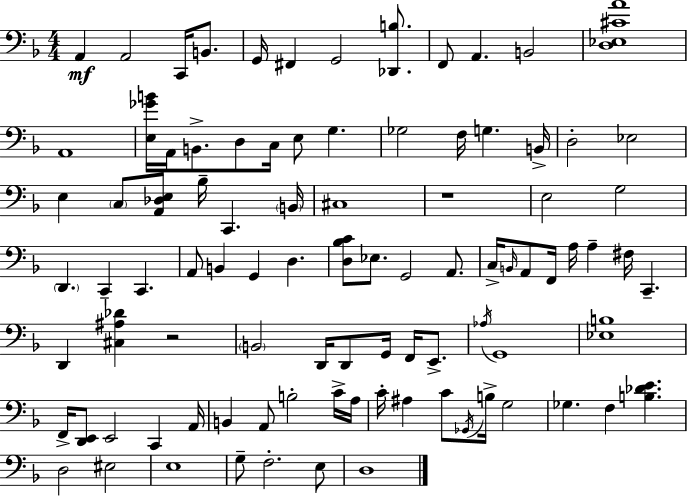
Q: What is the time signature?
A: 4/4